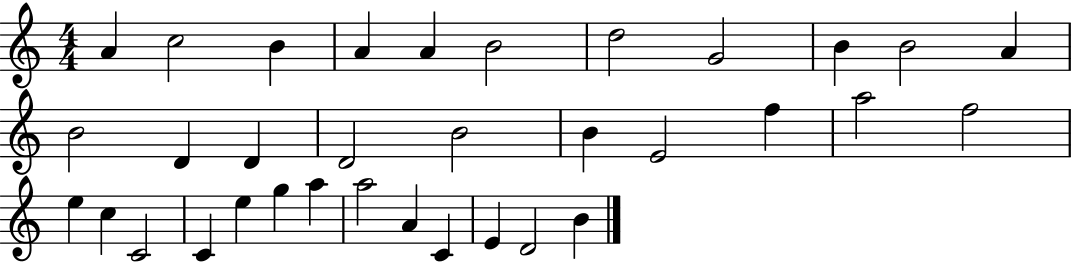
X:1
T:
M:4/4
L:1/8
K:C
A2 c4 B2 | A2 A2 B4 | d4 G4 | B2 B4 A2 |
B4 D2 D2 | D4 B4 | B2 E4 f2 | a4 f4 |
e2 c2 C4 | C2 e2 g2 a2 | a4 A2 C2 | E2 D4 B2 |]